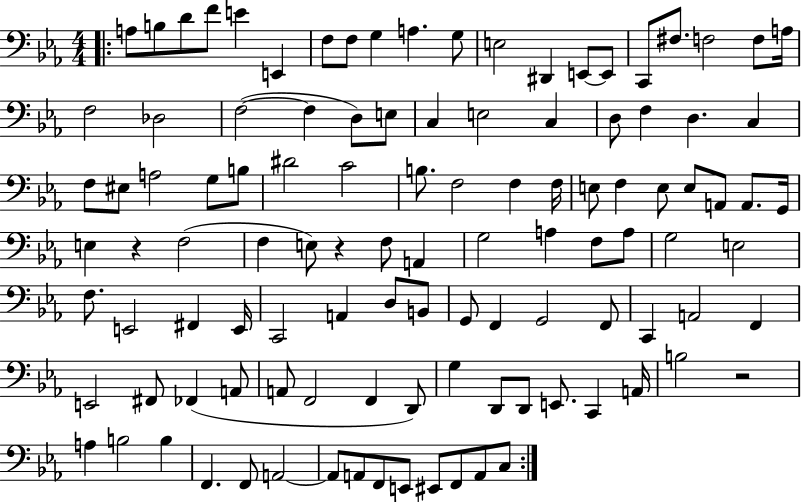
A3/e B3/e D4/e F4/e E4/q E2/q F3/e F3/e G3/q A3/q. G3/e E3/h D#2/q E2/e E2/e C2/e F#3/e. F3/h F3/e A3/s F3/h Db3/h F3/h F3/q D3/e E3/e C3/q E3/h C3/q D3/e F3/q D3/q. C3/q F3/e E#3/e A3/h G3/e B3/e D#4/h C4/h B3/e. F3/h F3/q F3/s E3/e F3/q E3/e E3/e A2/e A2/e. G2/s E3/q R/q F3/h F3/q E3/e R/q F3/e A2/q G3/h A3/q F3/e A3/e G3/h E3/h F3/e. E2/h F#2/q E2/s C2/h A2/q D3/e B2/e G2/e F2/q G2/h F2/e C2/q A2/h F2/q E2/h F#2/e Fb2/q A2/e A2/e F2/h F2/q D2/e G3/q D2/e D2/e E2/e. C2/q A2/s B3/h R/h A3/q B3/h B3/q F2/q. F2/e A2/h A2/e A2/e F2/e E2/e E#2/e F2/e A2/e C3/e